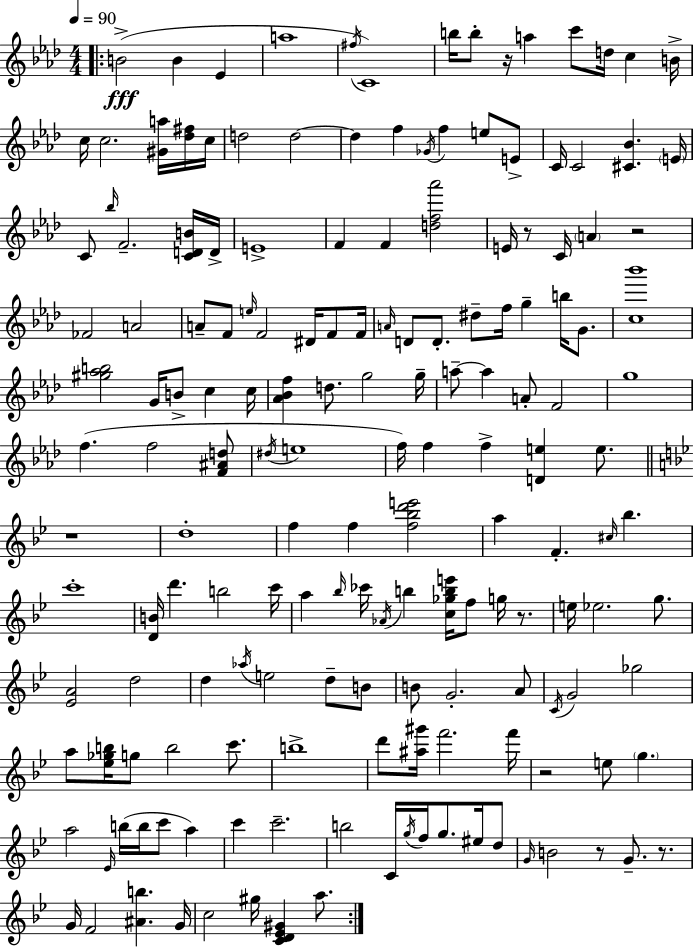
{
  \clef treble
  \numericTimeSignature
  \time 4/4
  \key f \minor
  \tempo 4 = 90
  \repeat volta 2 { \bar ".|:" b'2->(\fff b'4 ees'4 | a''1 | \acciaccatura { fis''16 } c'1) | b''16 b''8-. r16 a''4 c'''8 d''16 c''4 b'16-> | \break c''16 c''2. <gis' a''>16 <des'' fis''>16 c''16 | d''2 d''2~ | d''4 f''4 \acciaccatura { ges'16 } f''4 e''8 e'8-> | c'16 c'2 <cis' bes'>4. \parenthesize e'16 | \break c'8 \grace { bes''16 } f'2.-- <c' d' b'>16 d'16-> | e'1-> | f'4 f'4 <d'' f'' aes'''>2 | e'16 r8 c'16 \parenthesize a'4 r2 | \break fes'2 a'2 | a'8-- f'8 \grace { e''16 } f'2 dis'16 f'8 f'16 | \grace { a'16 } d'8 d'8.-. dis''8-- f''16 g''4-- b''16 g'8. | <c'' bes'''>1 | \break <gis'' aes'' b''>2 g'16 b'8-> c''4 c''16 | <aes' bes' f''>4 d''8. g''2 g''16-- | a''8--~ a''4 a'8-. f'2 | g''1 | \break f''4.( f''2 <f' ais' d''>8 | \acciaccatura { dis''16 } e''1 | f''16) f''4 f''4-> <d' e''>4 e''8. | \bar "||" \break \key bes \major r1 | d''1-. | f''4 f''4 <f'' bes'' d''' e'''>2 | a''4 f'4.-. \grace { cis''16 } bes''4. | \break c'''1-. | <d' b'>16 d'''4. b''2 c'''16 | a''4 \grace { bes''16 } ces'''16 \acciaccatura { aes'16 } b''4 <c'' ges'' b'' e'''>16 f''8 g''16 r8. | e''16 ees''2. g''8. | \break <ees' a'>2 d''2 | d''4 \acciaccatura { aes''16 } e''2 d''8-- b'8 | b'8 g'2.-. a'8 | \acciaccatura { c'16 } g'2 ges''2 | \break a''8 <ees'' ges'' b''>16 g''8 b''2 c'''8. | b''1-> | d'''8 <ais'' gis'''>16 f'''2. f'''16 | r2 e''8 \parenthesize g''4. | \break a''2 \grace { ees'16 }( b''16 b''16 c'''8 a''4) | c'''4 c'''2.-- | b''2 c'16 \acciaccatura { g''16 } f''16 g''8. eis''16 d''8 | \grace { g'16 } b'2 r8 g'8.-- r8. | \break g'16 f'2 <ais' b''>4. g'16 | c''2 gis''16 <c' d' ees' gis'>4 a''8. | }
}